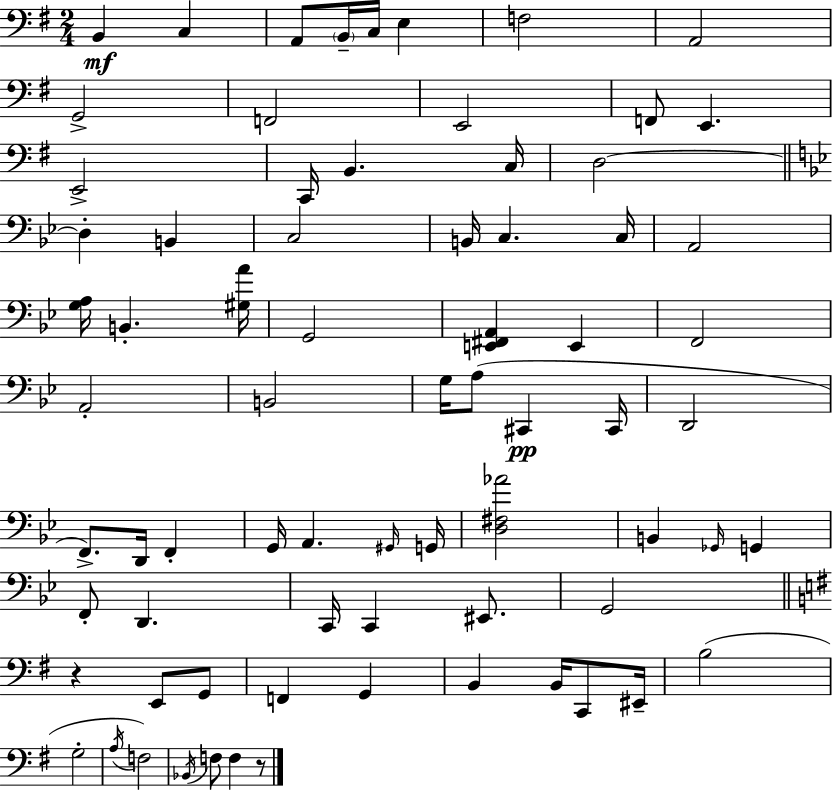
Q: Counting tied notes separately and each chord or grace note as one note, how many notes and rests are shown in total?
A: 73